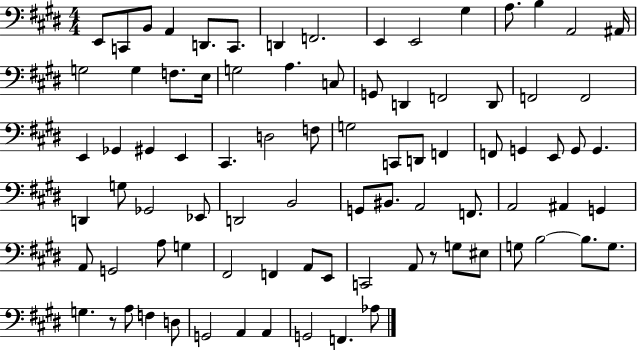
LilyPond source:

{
  \clef bass
  \numericTimeSignature
  \time 4/4
  \key e \major
  e,8 c,8 b,8 a,4 d,8. c,8. | d,4 f,2. | e,4 e,2 gis4 | a8. b4 a,2 ais,16 | \break g2 g4 f8. e16 | g2 a4. c8 | g,8 d,4 f,2 d,8 | f,2 f,2 | \break e,4 ges,4 gis,4 e,4 | cis,4. d2 f8 | g2 c,8 d,8 f,4 | f,8 g,4 e,8 g,8 g,4. | \break d,4 g8 ges,2 ees,8 | d,2 b,2 | g,8 bis,8. a,2 f,8. | a,2 ais,4 g,4 | \break a,8 g,2 a8 g4 | fis,2 f,4 a,8 e,8 | c,2 a,8 r8 g8 eis8 | g8 b2~ b8. g8. | \break g4. r8 a8 f4 d8 | g,2 a,4 a,4 | g,2 f,4. aes8 | \bar "|."
}